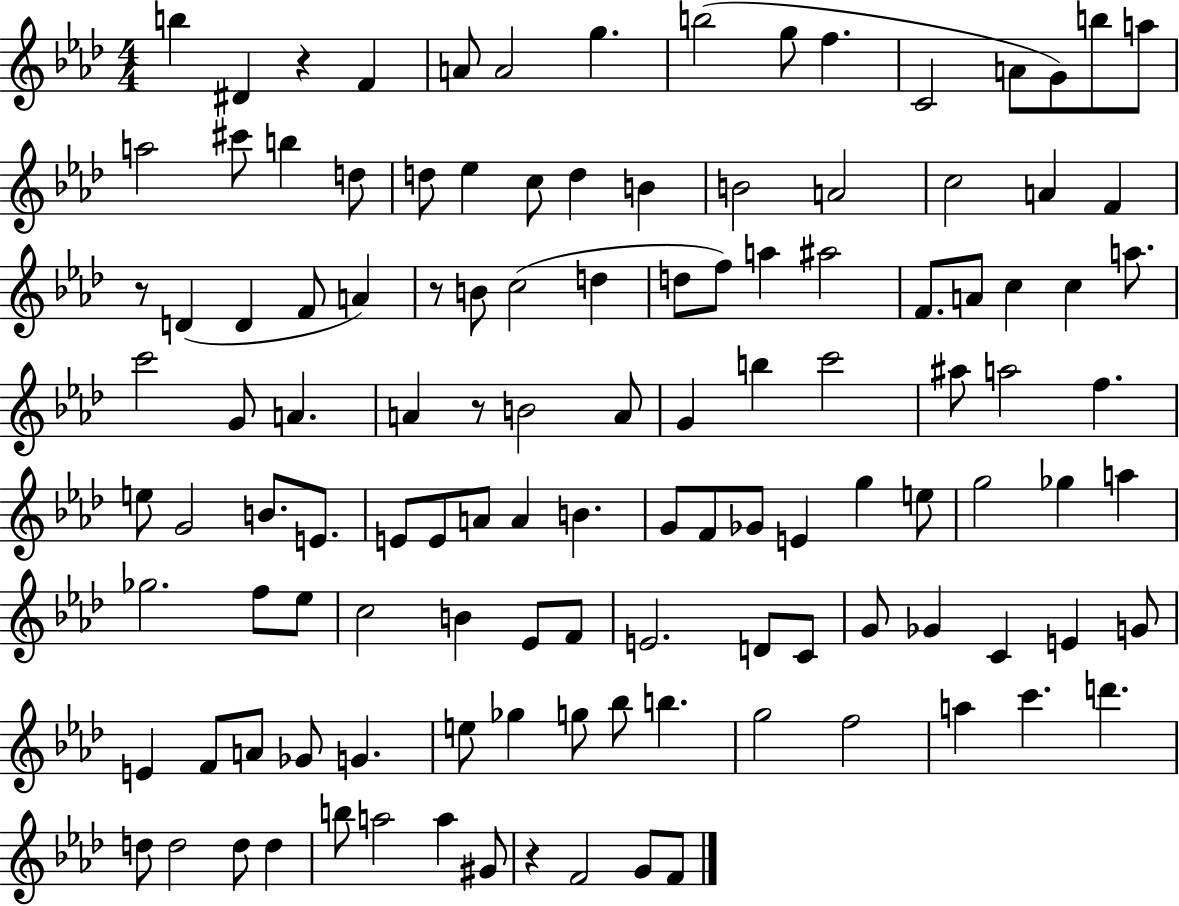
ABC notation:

X:1
T:
M:4/4
L:1/8
K:Ab
=b2 ^D2 z2 F2 | =A =A4 g3 | (=b4 g f3 | C4 =A G) =b =a |
=a4 ^c' =b2 =d | =d e2 c =d2 =B2 | =B4 =A4 | c4 =A2 F2 |
z (=D2 =D2 F =A2) | z =B (c4 =d2 | =d f) =a2 ^a4 | F3/2 =A c2 c2 =a3/2 |
c'4 G =A3 | =A2 z =B4 =A | G2 =b2 c'4 | ^a =a4 f3 |
=e G4 =B3/2 =E3/2 | =E =E =A =A2 =B3 | G F _G =E2 =g2 =e | g4 _g2 =a2 |
_g6 f e | c4 =B2 E F | =E6 =D C | G _G2 C2 =E2 =G |
=E2 F =A _G =G3 | =e _g2 =g b =b3 | g4 f4 | =a2 c'3 =d'3 |
=d =d4 =d =d2 | =b =a4 =a2 ^G | z2 F4 G F |]